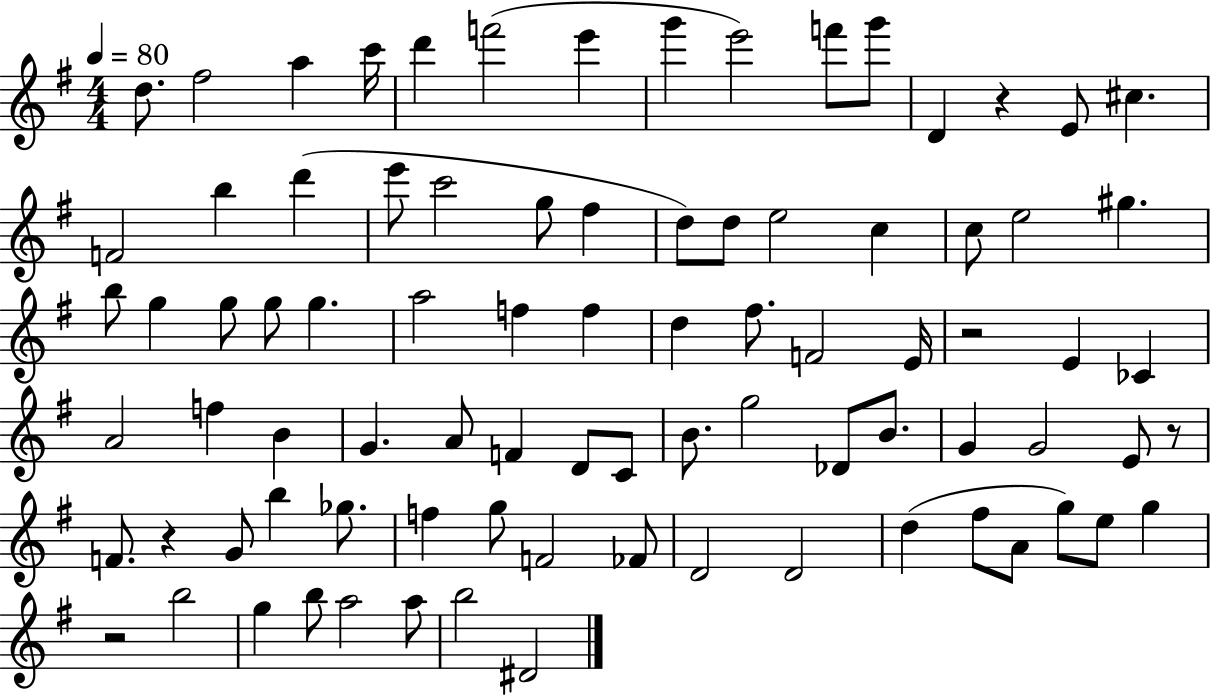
{
  \clef treble
  \numericTimeSignature
  \time 4/4
  \key g \major
  \tempo 4 = 80
  d''8. fis''2 a''4 c'''16 | d'''4 f'''2( e'''4 | g'''4 e'''2) f'''8 g'''8 | d'4 r4 e'8 cis''4. | \break f'2 b''4 d'''4( | e'''8 c'''2 g''8 fis''4 | d''8) d''8 e''2 c''4 | c''8 e''2 gis''4. | \break b''8 g''4 g''8 g''8 g''4. | a''2 f''4 f''4 | d''4 fis''8. f'2 e'16 | r2 e'4 ces'4 | \break a'2 f''4 b'4 | g'4. a'8 f'4 d'8 c'8 | b'8. g''2 des'8 b'8. | g'4 g'2 e'8 r8 | \break f'8. r4 g'8 b''4 ges''8. | f''4 g''8 f'2 fes'8 | d'2 d'2 | d''4( fis''8 a'8 g''8) e''8 g''4 | \break r2 b''2 | g''4 b''8 a''2 a''8 | b''2 dis'2 | \bar "|."
}